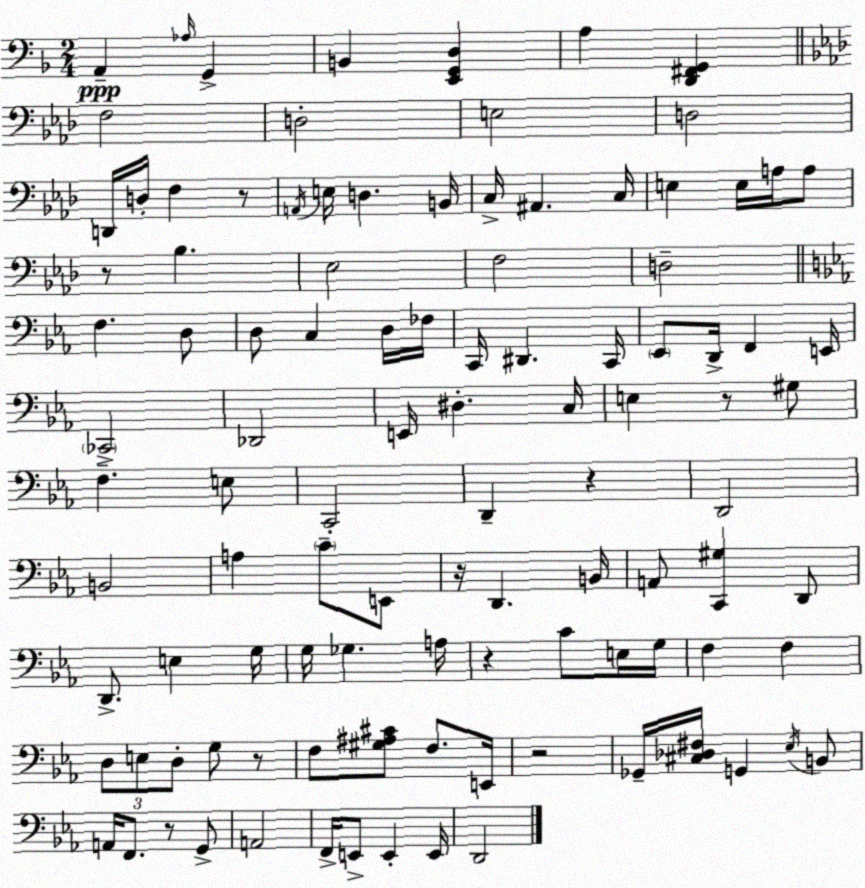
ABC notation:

X:1
T:
M:2/4
L:1/8
K:F clef=bass
!ppp!!tenuto!A,,2 {_A,/2} !accent!G,,2 | =B,,2 [E,,G,,D,]2 | A,2 [D,,^F,,G,,]2 ||
K:Ab clef=bass
F,4 | .=D,4 | =E,4 | =D,4 |
=D,,/2 .=D,/2 F,2 z | {/=A,,/2} =E,/2 =D,3 =B,,/2 | !accent!C,/2 ^A,,3 C,/2 | =E,2 =E,/2 =A,/2 =A, |
z B,3 | E,4 | F,4 | !tenuto!=D,4 ||
K:Eb clef=bass
F,3 D, | D, C,2 D,/2 _F,/2 | C,,/2 ^D,,3 C,,/2 | E,, !accent!D,,/2 F,,2 =E,,/2 |
!accent!_C,,4 | _D,,4 | =E,,/2 .^D,3 C,/2 | =E,2 z ^G, |
!tenuto!F,3 =E, | .C,,4 | !tenuto!D,,2 z2 | D,,4 |
=B,,4 | =A,2 !tenuto!C =E,, | z/2 D,,3 =B,,/2 | =A,, [C,,^G,]2 D,, |
!accent!D,,3/2 =E,2 G,/2 | G,/2 _G,3 =A,/2 | z2 C =E,/2 G,/2 | F,2 F,2 |
(3D, =E, .D, G, z | F, [^G,^A,^C] F,3/2 =E,,/2 | z4 | !tenuto!_G,,/2 [^C,_D,^F,]/2 =G,,2 {/E,/2} =B,, |
=A,,/2 F,,3/2 z !accent!G,, | =A,,4 | !accent!F,,/2 !accent!=E,, .=E,,2 =E,,/2 | D,,4 |]